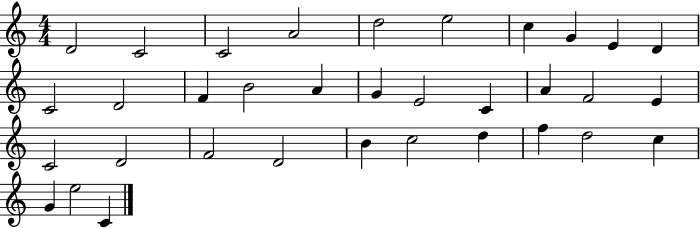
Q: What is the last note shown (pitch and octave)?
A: C4